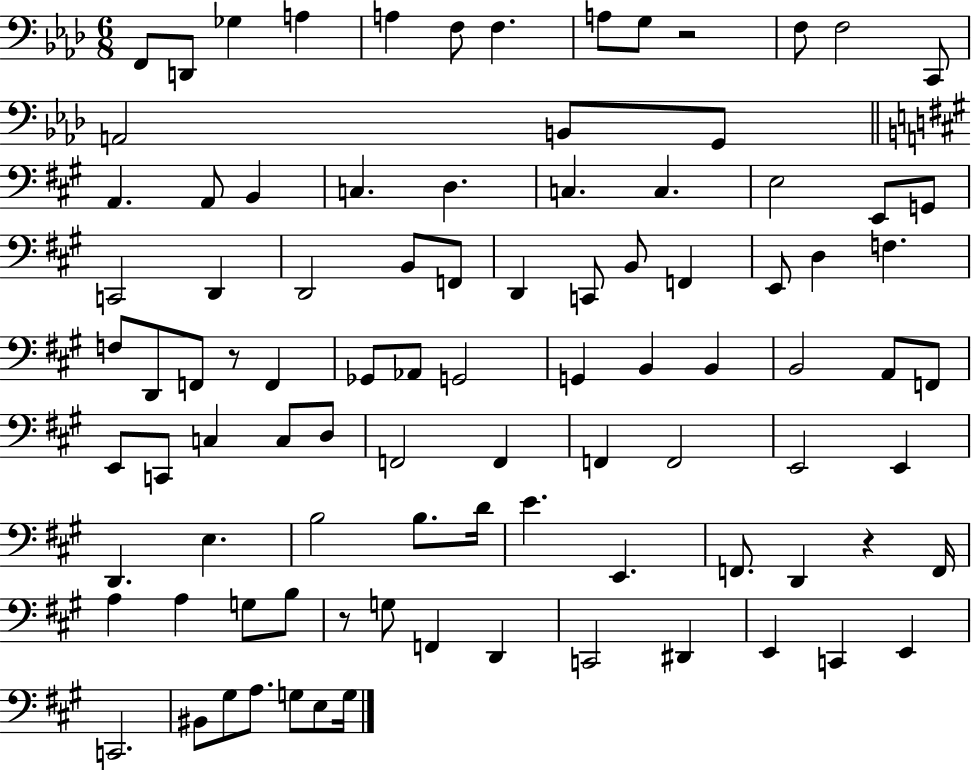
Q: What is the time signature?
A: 6/8